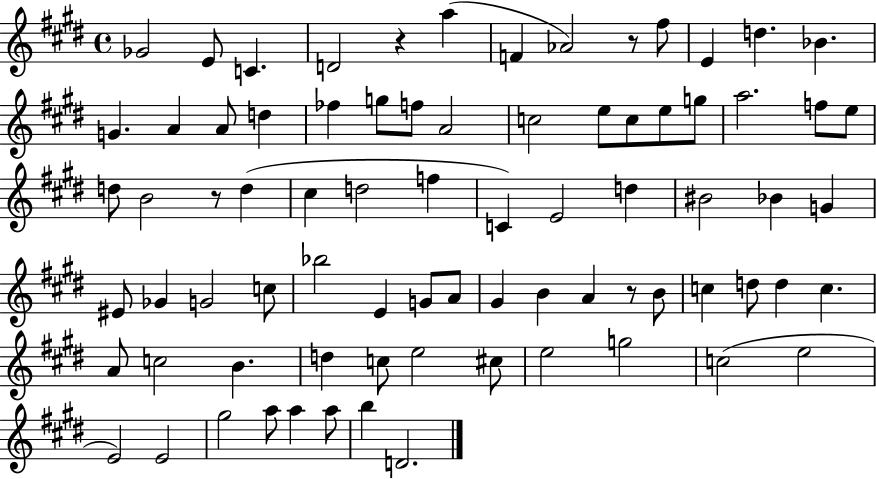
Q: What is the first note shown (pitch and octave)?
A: Gb4